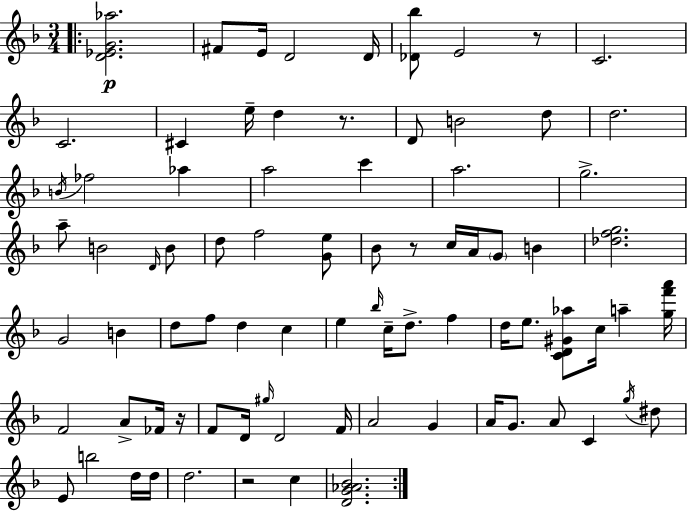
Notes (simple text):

[D4,Eb4,G4,Ab5]/h. F#4/e E4/s D4/h D4/s [Db4,Bb5]/e E4/h R/e C4/h. C4/h. C#4/q E5/s D5/q R/e. D4/e B4/h D5/e D5/h. {B4/s} Fb5/h Ab5/q A5/h C6/q A5/h. G5/h. A5/e B4/h {D4/s} B4/e D5/e F5/h [G4,E5]/e Bb4/e R/e C5/s A4/s G4/e B4/q [Db5,F5,G5]/h. G4/h B4/q D5/e F5/e D5/q C5/q E5/q {Bb5/s} C5/s D5/e. F5/q D5/s E5/e. [C4,D4,G#4,Ab5]/e C5/s A5/q [G5,F6,A6]/s F4/h A4/e Fb4/s R/s F4/e D4/s {G#5/s} D4/h F4/s A4/h G4/q A4/s G4/e. A4/e C4/q {G5/s} D#5/e E4/e B5/h D5/s D5/s D5/h. R/h C5/q [D4,G4,Ab4,Bb4]/h.